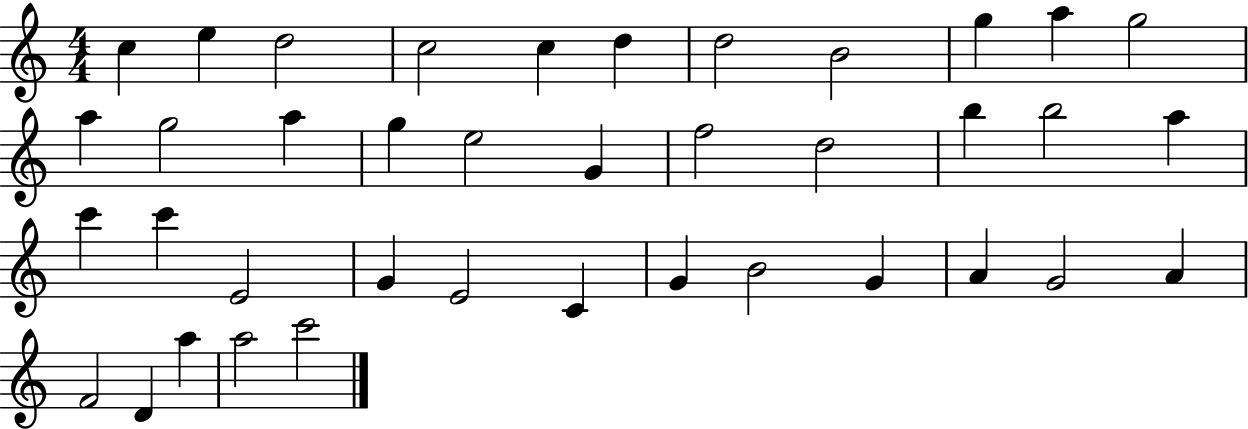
C5/q E5/q D5/h C5/h C5/q D5/q D5/h B4/h G5/q A5/q G5/h A5/q G5/h A5/q G5/q E5/h G4/q F5/h D5/h B5/q B5/h A5/q C6/q C6/q E4/h G4/q E4/h C4/q G4/q B4/h G4/q A4/q G4/h A4/q F4/h D4/q A5/q A5/h C6/h